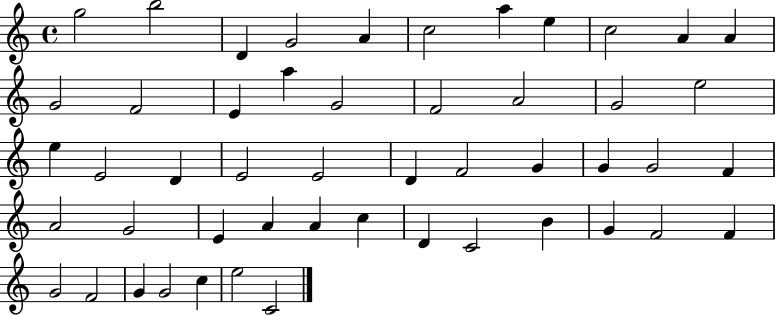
{
  \clef treble
  \time 4/4
  \defaultTimeSignature
  \key c \major
  g''2 b''2 | d'4 g'2 a'4 | c''2 a''4 e''4 | c''2 a'4 a'4 | \break g'2 f'2 | e'4 a''4 g'2 | f'2 a'2 | g'2 e''2 | \break e''4 e'2 d'4 | e'2 e'2 | d'4 f'2 g'4 | g'4 g'2 f'4 | \break a'2 g'2 | e'4 a'4 a'4 c''4 | d'4 c'2 b'4 | g'4 f'2 f'4 | \break g'2 f'2 | g'4 g'2 c''4 | e''2 c'2 | \bar "|."
}